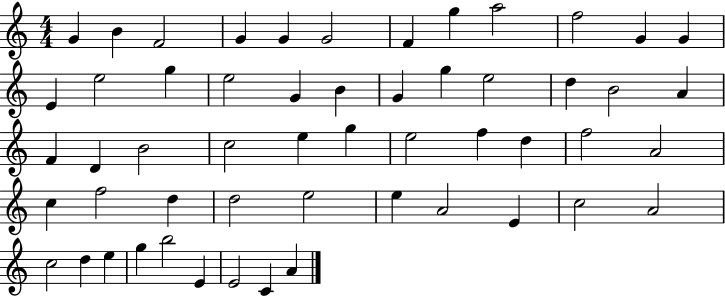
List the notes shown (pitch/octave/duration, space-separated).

G4/q B4/q F4/h G4/q G4/q G4/h F4/q G5/q A5/h F5/h G4/q G4/q E4/q E5/h G5/q E5/h G4/q B4/q G4/q G5/q E5/h D5/q B4/h A4/q F4/q D4/q B4/h C5/h E5/q G5/q E5/h F5/q D5/q F5/h A4/h C5/q F5/h D5/q D5/h E5/h E5/q A4/h E4/q C5/h A4/h C5/h D5/q E5/q G5/q B5/h E4/q E4/h C4/q A4/q